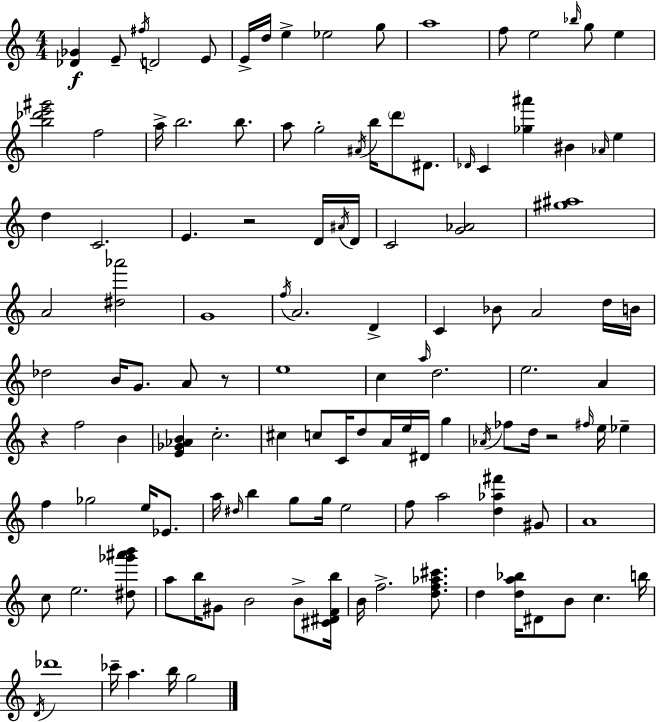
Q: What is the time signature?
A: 4/4